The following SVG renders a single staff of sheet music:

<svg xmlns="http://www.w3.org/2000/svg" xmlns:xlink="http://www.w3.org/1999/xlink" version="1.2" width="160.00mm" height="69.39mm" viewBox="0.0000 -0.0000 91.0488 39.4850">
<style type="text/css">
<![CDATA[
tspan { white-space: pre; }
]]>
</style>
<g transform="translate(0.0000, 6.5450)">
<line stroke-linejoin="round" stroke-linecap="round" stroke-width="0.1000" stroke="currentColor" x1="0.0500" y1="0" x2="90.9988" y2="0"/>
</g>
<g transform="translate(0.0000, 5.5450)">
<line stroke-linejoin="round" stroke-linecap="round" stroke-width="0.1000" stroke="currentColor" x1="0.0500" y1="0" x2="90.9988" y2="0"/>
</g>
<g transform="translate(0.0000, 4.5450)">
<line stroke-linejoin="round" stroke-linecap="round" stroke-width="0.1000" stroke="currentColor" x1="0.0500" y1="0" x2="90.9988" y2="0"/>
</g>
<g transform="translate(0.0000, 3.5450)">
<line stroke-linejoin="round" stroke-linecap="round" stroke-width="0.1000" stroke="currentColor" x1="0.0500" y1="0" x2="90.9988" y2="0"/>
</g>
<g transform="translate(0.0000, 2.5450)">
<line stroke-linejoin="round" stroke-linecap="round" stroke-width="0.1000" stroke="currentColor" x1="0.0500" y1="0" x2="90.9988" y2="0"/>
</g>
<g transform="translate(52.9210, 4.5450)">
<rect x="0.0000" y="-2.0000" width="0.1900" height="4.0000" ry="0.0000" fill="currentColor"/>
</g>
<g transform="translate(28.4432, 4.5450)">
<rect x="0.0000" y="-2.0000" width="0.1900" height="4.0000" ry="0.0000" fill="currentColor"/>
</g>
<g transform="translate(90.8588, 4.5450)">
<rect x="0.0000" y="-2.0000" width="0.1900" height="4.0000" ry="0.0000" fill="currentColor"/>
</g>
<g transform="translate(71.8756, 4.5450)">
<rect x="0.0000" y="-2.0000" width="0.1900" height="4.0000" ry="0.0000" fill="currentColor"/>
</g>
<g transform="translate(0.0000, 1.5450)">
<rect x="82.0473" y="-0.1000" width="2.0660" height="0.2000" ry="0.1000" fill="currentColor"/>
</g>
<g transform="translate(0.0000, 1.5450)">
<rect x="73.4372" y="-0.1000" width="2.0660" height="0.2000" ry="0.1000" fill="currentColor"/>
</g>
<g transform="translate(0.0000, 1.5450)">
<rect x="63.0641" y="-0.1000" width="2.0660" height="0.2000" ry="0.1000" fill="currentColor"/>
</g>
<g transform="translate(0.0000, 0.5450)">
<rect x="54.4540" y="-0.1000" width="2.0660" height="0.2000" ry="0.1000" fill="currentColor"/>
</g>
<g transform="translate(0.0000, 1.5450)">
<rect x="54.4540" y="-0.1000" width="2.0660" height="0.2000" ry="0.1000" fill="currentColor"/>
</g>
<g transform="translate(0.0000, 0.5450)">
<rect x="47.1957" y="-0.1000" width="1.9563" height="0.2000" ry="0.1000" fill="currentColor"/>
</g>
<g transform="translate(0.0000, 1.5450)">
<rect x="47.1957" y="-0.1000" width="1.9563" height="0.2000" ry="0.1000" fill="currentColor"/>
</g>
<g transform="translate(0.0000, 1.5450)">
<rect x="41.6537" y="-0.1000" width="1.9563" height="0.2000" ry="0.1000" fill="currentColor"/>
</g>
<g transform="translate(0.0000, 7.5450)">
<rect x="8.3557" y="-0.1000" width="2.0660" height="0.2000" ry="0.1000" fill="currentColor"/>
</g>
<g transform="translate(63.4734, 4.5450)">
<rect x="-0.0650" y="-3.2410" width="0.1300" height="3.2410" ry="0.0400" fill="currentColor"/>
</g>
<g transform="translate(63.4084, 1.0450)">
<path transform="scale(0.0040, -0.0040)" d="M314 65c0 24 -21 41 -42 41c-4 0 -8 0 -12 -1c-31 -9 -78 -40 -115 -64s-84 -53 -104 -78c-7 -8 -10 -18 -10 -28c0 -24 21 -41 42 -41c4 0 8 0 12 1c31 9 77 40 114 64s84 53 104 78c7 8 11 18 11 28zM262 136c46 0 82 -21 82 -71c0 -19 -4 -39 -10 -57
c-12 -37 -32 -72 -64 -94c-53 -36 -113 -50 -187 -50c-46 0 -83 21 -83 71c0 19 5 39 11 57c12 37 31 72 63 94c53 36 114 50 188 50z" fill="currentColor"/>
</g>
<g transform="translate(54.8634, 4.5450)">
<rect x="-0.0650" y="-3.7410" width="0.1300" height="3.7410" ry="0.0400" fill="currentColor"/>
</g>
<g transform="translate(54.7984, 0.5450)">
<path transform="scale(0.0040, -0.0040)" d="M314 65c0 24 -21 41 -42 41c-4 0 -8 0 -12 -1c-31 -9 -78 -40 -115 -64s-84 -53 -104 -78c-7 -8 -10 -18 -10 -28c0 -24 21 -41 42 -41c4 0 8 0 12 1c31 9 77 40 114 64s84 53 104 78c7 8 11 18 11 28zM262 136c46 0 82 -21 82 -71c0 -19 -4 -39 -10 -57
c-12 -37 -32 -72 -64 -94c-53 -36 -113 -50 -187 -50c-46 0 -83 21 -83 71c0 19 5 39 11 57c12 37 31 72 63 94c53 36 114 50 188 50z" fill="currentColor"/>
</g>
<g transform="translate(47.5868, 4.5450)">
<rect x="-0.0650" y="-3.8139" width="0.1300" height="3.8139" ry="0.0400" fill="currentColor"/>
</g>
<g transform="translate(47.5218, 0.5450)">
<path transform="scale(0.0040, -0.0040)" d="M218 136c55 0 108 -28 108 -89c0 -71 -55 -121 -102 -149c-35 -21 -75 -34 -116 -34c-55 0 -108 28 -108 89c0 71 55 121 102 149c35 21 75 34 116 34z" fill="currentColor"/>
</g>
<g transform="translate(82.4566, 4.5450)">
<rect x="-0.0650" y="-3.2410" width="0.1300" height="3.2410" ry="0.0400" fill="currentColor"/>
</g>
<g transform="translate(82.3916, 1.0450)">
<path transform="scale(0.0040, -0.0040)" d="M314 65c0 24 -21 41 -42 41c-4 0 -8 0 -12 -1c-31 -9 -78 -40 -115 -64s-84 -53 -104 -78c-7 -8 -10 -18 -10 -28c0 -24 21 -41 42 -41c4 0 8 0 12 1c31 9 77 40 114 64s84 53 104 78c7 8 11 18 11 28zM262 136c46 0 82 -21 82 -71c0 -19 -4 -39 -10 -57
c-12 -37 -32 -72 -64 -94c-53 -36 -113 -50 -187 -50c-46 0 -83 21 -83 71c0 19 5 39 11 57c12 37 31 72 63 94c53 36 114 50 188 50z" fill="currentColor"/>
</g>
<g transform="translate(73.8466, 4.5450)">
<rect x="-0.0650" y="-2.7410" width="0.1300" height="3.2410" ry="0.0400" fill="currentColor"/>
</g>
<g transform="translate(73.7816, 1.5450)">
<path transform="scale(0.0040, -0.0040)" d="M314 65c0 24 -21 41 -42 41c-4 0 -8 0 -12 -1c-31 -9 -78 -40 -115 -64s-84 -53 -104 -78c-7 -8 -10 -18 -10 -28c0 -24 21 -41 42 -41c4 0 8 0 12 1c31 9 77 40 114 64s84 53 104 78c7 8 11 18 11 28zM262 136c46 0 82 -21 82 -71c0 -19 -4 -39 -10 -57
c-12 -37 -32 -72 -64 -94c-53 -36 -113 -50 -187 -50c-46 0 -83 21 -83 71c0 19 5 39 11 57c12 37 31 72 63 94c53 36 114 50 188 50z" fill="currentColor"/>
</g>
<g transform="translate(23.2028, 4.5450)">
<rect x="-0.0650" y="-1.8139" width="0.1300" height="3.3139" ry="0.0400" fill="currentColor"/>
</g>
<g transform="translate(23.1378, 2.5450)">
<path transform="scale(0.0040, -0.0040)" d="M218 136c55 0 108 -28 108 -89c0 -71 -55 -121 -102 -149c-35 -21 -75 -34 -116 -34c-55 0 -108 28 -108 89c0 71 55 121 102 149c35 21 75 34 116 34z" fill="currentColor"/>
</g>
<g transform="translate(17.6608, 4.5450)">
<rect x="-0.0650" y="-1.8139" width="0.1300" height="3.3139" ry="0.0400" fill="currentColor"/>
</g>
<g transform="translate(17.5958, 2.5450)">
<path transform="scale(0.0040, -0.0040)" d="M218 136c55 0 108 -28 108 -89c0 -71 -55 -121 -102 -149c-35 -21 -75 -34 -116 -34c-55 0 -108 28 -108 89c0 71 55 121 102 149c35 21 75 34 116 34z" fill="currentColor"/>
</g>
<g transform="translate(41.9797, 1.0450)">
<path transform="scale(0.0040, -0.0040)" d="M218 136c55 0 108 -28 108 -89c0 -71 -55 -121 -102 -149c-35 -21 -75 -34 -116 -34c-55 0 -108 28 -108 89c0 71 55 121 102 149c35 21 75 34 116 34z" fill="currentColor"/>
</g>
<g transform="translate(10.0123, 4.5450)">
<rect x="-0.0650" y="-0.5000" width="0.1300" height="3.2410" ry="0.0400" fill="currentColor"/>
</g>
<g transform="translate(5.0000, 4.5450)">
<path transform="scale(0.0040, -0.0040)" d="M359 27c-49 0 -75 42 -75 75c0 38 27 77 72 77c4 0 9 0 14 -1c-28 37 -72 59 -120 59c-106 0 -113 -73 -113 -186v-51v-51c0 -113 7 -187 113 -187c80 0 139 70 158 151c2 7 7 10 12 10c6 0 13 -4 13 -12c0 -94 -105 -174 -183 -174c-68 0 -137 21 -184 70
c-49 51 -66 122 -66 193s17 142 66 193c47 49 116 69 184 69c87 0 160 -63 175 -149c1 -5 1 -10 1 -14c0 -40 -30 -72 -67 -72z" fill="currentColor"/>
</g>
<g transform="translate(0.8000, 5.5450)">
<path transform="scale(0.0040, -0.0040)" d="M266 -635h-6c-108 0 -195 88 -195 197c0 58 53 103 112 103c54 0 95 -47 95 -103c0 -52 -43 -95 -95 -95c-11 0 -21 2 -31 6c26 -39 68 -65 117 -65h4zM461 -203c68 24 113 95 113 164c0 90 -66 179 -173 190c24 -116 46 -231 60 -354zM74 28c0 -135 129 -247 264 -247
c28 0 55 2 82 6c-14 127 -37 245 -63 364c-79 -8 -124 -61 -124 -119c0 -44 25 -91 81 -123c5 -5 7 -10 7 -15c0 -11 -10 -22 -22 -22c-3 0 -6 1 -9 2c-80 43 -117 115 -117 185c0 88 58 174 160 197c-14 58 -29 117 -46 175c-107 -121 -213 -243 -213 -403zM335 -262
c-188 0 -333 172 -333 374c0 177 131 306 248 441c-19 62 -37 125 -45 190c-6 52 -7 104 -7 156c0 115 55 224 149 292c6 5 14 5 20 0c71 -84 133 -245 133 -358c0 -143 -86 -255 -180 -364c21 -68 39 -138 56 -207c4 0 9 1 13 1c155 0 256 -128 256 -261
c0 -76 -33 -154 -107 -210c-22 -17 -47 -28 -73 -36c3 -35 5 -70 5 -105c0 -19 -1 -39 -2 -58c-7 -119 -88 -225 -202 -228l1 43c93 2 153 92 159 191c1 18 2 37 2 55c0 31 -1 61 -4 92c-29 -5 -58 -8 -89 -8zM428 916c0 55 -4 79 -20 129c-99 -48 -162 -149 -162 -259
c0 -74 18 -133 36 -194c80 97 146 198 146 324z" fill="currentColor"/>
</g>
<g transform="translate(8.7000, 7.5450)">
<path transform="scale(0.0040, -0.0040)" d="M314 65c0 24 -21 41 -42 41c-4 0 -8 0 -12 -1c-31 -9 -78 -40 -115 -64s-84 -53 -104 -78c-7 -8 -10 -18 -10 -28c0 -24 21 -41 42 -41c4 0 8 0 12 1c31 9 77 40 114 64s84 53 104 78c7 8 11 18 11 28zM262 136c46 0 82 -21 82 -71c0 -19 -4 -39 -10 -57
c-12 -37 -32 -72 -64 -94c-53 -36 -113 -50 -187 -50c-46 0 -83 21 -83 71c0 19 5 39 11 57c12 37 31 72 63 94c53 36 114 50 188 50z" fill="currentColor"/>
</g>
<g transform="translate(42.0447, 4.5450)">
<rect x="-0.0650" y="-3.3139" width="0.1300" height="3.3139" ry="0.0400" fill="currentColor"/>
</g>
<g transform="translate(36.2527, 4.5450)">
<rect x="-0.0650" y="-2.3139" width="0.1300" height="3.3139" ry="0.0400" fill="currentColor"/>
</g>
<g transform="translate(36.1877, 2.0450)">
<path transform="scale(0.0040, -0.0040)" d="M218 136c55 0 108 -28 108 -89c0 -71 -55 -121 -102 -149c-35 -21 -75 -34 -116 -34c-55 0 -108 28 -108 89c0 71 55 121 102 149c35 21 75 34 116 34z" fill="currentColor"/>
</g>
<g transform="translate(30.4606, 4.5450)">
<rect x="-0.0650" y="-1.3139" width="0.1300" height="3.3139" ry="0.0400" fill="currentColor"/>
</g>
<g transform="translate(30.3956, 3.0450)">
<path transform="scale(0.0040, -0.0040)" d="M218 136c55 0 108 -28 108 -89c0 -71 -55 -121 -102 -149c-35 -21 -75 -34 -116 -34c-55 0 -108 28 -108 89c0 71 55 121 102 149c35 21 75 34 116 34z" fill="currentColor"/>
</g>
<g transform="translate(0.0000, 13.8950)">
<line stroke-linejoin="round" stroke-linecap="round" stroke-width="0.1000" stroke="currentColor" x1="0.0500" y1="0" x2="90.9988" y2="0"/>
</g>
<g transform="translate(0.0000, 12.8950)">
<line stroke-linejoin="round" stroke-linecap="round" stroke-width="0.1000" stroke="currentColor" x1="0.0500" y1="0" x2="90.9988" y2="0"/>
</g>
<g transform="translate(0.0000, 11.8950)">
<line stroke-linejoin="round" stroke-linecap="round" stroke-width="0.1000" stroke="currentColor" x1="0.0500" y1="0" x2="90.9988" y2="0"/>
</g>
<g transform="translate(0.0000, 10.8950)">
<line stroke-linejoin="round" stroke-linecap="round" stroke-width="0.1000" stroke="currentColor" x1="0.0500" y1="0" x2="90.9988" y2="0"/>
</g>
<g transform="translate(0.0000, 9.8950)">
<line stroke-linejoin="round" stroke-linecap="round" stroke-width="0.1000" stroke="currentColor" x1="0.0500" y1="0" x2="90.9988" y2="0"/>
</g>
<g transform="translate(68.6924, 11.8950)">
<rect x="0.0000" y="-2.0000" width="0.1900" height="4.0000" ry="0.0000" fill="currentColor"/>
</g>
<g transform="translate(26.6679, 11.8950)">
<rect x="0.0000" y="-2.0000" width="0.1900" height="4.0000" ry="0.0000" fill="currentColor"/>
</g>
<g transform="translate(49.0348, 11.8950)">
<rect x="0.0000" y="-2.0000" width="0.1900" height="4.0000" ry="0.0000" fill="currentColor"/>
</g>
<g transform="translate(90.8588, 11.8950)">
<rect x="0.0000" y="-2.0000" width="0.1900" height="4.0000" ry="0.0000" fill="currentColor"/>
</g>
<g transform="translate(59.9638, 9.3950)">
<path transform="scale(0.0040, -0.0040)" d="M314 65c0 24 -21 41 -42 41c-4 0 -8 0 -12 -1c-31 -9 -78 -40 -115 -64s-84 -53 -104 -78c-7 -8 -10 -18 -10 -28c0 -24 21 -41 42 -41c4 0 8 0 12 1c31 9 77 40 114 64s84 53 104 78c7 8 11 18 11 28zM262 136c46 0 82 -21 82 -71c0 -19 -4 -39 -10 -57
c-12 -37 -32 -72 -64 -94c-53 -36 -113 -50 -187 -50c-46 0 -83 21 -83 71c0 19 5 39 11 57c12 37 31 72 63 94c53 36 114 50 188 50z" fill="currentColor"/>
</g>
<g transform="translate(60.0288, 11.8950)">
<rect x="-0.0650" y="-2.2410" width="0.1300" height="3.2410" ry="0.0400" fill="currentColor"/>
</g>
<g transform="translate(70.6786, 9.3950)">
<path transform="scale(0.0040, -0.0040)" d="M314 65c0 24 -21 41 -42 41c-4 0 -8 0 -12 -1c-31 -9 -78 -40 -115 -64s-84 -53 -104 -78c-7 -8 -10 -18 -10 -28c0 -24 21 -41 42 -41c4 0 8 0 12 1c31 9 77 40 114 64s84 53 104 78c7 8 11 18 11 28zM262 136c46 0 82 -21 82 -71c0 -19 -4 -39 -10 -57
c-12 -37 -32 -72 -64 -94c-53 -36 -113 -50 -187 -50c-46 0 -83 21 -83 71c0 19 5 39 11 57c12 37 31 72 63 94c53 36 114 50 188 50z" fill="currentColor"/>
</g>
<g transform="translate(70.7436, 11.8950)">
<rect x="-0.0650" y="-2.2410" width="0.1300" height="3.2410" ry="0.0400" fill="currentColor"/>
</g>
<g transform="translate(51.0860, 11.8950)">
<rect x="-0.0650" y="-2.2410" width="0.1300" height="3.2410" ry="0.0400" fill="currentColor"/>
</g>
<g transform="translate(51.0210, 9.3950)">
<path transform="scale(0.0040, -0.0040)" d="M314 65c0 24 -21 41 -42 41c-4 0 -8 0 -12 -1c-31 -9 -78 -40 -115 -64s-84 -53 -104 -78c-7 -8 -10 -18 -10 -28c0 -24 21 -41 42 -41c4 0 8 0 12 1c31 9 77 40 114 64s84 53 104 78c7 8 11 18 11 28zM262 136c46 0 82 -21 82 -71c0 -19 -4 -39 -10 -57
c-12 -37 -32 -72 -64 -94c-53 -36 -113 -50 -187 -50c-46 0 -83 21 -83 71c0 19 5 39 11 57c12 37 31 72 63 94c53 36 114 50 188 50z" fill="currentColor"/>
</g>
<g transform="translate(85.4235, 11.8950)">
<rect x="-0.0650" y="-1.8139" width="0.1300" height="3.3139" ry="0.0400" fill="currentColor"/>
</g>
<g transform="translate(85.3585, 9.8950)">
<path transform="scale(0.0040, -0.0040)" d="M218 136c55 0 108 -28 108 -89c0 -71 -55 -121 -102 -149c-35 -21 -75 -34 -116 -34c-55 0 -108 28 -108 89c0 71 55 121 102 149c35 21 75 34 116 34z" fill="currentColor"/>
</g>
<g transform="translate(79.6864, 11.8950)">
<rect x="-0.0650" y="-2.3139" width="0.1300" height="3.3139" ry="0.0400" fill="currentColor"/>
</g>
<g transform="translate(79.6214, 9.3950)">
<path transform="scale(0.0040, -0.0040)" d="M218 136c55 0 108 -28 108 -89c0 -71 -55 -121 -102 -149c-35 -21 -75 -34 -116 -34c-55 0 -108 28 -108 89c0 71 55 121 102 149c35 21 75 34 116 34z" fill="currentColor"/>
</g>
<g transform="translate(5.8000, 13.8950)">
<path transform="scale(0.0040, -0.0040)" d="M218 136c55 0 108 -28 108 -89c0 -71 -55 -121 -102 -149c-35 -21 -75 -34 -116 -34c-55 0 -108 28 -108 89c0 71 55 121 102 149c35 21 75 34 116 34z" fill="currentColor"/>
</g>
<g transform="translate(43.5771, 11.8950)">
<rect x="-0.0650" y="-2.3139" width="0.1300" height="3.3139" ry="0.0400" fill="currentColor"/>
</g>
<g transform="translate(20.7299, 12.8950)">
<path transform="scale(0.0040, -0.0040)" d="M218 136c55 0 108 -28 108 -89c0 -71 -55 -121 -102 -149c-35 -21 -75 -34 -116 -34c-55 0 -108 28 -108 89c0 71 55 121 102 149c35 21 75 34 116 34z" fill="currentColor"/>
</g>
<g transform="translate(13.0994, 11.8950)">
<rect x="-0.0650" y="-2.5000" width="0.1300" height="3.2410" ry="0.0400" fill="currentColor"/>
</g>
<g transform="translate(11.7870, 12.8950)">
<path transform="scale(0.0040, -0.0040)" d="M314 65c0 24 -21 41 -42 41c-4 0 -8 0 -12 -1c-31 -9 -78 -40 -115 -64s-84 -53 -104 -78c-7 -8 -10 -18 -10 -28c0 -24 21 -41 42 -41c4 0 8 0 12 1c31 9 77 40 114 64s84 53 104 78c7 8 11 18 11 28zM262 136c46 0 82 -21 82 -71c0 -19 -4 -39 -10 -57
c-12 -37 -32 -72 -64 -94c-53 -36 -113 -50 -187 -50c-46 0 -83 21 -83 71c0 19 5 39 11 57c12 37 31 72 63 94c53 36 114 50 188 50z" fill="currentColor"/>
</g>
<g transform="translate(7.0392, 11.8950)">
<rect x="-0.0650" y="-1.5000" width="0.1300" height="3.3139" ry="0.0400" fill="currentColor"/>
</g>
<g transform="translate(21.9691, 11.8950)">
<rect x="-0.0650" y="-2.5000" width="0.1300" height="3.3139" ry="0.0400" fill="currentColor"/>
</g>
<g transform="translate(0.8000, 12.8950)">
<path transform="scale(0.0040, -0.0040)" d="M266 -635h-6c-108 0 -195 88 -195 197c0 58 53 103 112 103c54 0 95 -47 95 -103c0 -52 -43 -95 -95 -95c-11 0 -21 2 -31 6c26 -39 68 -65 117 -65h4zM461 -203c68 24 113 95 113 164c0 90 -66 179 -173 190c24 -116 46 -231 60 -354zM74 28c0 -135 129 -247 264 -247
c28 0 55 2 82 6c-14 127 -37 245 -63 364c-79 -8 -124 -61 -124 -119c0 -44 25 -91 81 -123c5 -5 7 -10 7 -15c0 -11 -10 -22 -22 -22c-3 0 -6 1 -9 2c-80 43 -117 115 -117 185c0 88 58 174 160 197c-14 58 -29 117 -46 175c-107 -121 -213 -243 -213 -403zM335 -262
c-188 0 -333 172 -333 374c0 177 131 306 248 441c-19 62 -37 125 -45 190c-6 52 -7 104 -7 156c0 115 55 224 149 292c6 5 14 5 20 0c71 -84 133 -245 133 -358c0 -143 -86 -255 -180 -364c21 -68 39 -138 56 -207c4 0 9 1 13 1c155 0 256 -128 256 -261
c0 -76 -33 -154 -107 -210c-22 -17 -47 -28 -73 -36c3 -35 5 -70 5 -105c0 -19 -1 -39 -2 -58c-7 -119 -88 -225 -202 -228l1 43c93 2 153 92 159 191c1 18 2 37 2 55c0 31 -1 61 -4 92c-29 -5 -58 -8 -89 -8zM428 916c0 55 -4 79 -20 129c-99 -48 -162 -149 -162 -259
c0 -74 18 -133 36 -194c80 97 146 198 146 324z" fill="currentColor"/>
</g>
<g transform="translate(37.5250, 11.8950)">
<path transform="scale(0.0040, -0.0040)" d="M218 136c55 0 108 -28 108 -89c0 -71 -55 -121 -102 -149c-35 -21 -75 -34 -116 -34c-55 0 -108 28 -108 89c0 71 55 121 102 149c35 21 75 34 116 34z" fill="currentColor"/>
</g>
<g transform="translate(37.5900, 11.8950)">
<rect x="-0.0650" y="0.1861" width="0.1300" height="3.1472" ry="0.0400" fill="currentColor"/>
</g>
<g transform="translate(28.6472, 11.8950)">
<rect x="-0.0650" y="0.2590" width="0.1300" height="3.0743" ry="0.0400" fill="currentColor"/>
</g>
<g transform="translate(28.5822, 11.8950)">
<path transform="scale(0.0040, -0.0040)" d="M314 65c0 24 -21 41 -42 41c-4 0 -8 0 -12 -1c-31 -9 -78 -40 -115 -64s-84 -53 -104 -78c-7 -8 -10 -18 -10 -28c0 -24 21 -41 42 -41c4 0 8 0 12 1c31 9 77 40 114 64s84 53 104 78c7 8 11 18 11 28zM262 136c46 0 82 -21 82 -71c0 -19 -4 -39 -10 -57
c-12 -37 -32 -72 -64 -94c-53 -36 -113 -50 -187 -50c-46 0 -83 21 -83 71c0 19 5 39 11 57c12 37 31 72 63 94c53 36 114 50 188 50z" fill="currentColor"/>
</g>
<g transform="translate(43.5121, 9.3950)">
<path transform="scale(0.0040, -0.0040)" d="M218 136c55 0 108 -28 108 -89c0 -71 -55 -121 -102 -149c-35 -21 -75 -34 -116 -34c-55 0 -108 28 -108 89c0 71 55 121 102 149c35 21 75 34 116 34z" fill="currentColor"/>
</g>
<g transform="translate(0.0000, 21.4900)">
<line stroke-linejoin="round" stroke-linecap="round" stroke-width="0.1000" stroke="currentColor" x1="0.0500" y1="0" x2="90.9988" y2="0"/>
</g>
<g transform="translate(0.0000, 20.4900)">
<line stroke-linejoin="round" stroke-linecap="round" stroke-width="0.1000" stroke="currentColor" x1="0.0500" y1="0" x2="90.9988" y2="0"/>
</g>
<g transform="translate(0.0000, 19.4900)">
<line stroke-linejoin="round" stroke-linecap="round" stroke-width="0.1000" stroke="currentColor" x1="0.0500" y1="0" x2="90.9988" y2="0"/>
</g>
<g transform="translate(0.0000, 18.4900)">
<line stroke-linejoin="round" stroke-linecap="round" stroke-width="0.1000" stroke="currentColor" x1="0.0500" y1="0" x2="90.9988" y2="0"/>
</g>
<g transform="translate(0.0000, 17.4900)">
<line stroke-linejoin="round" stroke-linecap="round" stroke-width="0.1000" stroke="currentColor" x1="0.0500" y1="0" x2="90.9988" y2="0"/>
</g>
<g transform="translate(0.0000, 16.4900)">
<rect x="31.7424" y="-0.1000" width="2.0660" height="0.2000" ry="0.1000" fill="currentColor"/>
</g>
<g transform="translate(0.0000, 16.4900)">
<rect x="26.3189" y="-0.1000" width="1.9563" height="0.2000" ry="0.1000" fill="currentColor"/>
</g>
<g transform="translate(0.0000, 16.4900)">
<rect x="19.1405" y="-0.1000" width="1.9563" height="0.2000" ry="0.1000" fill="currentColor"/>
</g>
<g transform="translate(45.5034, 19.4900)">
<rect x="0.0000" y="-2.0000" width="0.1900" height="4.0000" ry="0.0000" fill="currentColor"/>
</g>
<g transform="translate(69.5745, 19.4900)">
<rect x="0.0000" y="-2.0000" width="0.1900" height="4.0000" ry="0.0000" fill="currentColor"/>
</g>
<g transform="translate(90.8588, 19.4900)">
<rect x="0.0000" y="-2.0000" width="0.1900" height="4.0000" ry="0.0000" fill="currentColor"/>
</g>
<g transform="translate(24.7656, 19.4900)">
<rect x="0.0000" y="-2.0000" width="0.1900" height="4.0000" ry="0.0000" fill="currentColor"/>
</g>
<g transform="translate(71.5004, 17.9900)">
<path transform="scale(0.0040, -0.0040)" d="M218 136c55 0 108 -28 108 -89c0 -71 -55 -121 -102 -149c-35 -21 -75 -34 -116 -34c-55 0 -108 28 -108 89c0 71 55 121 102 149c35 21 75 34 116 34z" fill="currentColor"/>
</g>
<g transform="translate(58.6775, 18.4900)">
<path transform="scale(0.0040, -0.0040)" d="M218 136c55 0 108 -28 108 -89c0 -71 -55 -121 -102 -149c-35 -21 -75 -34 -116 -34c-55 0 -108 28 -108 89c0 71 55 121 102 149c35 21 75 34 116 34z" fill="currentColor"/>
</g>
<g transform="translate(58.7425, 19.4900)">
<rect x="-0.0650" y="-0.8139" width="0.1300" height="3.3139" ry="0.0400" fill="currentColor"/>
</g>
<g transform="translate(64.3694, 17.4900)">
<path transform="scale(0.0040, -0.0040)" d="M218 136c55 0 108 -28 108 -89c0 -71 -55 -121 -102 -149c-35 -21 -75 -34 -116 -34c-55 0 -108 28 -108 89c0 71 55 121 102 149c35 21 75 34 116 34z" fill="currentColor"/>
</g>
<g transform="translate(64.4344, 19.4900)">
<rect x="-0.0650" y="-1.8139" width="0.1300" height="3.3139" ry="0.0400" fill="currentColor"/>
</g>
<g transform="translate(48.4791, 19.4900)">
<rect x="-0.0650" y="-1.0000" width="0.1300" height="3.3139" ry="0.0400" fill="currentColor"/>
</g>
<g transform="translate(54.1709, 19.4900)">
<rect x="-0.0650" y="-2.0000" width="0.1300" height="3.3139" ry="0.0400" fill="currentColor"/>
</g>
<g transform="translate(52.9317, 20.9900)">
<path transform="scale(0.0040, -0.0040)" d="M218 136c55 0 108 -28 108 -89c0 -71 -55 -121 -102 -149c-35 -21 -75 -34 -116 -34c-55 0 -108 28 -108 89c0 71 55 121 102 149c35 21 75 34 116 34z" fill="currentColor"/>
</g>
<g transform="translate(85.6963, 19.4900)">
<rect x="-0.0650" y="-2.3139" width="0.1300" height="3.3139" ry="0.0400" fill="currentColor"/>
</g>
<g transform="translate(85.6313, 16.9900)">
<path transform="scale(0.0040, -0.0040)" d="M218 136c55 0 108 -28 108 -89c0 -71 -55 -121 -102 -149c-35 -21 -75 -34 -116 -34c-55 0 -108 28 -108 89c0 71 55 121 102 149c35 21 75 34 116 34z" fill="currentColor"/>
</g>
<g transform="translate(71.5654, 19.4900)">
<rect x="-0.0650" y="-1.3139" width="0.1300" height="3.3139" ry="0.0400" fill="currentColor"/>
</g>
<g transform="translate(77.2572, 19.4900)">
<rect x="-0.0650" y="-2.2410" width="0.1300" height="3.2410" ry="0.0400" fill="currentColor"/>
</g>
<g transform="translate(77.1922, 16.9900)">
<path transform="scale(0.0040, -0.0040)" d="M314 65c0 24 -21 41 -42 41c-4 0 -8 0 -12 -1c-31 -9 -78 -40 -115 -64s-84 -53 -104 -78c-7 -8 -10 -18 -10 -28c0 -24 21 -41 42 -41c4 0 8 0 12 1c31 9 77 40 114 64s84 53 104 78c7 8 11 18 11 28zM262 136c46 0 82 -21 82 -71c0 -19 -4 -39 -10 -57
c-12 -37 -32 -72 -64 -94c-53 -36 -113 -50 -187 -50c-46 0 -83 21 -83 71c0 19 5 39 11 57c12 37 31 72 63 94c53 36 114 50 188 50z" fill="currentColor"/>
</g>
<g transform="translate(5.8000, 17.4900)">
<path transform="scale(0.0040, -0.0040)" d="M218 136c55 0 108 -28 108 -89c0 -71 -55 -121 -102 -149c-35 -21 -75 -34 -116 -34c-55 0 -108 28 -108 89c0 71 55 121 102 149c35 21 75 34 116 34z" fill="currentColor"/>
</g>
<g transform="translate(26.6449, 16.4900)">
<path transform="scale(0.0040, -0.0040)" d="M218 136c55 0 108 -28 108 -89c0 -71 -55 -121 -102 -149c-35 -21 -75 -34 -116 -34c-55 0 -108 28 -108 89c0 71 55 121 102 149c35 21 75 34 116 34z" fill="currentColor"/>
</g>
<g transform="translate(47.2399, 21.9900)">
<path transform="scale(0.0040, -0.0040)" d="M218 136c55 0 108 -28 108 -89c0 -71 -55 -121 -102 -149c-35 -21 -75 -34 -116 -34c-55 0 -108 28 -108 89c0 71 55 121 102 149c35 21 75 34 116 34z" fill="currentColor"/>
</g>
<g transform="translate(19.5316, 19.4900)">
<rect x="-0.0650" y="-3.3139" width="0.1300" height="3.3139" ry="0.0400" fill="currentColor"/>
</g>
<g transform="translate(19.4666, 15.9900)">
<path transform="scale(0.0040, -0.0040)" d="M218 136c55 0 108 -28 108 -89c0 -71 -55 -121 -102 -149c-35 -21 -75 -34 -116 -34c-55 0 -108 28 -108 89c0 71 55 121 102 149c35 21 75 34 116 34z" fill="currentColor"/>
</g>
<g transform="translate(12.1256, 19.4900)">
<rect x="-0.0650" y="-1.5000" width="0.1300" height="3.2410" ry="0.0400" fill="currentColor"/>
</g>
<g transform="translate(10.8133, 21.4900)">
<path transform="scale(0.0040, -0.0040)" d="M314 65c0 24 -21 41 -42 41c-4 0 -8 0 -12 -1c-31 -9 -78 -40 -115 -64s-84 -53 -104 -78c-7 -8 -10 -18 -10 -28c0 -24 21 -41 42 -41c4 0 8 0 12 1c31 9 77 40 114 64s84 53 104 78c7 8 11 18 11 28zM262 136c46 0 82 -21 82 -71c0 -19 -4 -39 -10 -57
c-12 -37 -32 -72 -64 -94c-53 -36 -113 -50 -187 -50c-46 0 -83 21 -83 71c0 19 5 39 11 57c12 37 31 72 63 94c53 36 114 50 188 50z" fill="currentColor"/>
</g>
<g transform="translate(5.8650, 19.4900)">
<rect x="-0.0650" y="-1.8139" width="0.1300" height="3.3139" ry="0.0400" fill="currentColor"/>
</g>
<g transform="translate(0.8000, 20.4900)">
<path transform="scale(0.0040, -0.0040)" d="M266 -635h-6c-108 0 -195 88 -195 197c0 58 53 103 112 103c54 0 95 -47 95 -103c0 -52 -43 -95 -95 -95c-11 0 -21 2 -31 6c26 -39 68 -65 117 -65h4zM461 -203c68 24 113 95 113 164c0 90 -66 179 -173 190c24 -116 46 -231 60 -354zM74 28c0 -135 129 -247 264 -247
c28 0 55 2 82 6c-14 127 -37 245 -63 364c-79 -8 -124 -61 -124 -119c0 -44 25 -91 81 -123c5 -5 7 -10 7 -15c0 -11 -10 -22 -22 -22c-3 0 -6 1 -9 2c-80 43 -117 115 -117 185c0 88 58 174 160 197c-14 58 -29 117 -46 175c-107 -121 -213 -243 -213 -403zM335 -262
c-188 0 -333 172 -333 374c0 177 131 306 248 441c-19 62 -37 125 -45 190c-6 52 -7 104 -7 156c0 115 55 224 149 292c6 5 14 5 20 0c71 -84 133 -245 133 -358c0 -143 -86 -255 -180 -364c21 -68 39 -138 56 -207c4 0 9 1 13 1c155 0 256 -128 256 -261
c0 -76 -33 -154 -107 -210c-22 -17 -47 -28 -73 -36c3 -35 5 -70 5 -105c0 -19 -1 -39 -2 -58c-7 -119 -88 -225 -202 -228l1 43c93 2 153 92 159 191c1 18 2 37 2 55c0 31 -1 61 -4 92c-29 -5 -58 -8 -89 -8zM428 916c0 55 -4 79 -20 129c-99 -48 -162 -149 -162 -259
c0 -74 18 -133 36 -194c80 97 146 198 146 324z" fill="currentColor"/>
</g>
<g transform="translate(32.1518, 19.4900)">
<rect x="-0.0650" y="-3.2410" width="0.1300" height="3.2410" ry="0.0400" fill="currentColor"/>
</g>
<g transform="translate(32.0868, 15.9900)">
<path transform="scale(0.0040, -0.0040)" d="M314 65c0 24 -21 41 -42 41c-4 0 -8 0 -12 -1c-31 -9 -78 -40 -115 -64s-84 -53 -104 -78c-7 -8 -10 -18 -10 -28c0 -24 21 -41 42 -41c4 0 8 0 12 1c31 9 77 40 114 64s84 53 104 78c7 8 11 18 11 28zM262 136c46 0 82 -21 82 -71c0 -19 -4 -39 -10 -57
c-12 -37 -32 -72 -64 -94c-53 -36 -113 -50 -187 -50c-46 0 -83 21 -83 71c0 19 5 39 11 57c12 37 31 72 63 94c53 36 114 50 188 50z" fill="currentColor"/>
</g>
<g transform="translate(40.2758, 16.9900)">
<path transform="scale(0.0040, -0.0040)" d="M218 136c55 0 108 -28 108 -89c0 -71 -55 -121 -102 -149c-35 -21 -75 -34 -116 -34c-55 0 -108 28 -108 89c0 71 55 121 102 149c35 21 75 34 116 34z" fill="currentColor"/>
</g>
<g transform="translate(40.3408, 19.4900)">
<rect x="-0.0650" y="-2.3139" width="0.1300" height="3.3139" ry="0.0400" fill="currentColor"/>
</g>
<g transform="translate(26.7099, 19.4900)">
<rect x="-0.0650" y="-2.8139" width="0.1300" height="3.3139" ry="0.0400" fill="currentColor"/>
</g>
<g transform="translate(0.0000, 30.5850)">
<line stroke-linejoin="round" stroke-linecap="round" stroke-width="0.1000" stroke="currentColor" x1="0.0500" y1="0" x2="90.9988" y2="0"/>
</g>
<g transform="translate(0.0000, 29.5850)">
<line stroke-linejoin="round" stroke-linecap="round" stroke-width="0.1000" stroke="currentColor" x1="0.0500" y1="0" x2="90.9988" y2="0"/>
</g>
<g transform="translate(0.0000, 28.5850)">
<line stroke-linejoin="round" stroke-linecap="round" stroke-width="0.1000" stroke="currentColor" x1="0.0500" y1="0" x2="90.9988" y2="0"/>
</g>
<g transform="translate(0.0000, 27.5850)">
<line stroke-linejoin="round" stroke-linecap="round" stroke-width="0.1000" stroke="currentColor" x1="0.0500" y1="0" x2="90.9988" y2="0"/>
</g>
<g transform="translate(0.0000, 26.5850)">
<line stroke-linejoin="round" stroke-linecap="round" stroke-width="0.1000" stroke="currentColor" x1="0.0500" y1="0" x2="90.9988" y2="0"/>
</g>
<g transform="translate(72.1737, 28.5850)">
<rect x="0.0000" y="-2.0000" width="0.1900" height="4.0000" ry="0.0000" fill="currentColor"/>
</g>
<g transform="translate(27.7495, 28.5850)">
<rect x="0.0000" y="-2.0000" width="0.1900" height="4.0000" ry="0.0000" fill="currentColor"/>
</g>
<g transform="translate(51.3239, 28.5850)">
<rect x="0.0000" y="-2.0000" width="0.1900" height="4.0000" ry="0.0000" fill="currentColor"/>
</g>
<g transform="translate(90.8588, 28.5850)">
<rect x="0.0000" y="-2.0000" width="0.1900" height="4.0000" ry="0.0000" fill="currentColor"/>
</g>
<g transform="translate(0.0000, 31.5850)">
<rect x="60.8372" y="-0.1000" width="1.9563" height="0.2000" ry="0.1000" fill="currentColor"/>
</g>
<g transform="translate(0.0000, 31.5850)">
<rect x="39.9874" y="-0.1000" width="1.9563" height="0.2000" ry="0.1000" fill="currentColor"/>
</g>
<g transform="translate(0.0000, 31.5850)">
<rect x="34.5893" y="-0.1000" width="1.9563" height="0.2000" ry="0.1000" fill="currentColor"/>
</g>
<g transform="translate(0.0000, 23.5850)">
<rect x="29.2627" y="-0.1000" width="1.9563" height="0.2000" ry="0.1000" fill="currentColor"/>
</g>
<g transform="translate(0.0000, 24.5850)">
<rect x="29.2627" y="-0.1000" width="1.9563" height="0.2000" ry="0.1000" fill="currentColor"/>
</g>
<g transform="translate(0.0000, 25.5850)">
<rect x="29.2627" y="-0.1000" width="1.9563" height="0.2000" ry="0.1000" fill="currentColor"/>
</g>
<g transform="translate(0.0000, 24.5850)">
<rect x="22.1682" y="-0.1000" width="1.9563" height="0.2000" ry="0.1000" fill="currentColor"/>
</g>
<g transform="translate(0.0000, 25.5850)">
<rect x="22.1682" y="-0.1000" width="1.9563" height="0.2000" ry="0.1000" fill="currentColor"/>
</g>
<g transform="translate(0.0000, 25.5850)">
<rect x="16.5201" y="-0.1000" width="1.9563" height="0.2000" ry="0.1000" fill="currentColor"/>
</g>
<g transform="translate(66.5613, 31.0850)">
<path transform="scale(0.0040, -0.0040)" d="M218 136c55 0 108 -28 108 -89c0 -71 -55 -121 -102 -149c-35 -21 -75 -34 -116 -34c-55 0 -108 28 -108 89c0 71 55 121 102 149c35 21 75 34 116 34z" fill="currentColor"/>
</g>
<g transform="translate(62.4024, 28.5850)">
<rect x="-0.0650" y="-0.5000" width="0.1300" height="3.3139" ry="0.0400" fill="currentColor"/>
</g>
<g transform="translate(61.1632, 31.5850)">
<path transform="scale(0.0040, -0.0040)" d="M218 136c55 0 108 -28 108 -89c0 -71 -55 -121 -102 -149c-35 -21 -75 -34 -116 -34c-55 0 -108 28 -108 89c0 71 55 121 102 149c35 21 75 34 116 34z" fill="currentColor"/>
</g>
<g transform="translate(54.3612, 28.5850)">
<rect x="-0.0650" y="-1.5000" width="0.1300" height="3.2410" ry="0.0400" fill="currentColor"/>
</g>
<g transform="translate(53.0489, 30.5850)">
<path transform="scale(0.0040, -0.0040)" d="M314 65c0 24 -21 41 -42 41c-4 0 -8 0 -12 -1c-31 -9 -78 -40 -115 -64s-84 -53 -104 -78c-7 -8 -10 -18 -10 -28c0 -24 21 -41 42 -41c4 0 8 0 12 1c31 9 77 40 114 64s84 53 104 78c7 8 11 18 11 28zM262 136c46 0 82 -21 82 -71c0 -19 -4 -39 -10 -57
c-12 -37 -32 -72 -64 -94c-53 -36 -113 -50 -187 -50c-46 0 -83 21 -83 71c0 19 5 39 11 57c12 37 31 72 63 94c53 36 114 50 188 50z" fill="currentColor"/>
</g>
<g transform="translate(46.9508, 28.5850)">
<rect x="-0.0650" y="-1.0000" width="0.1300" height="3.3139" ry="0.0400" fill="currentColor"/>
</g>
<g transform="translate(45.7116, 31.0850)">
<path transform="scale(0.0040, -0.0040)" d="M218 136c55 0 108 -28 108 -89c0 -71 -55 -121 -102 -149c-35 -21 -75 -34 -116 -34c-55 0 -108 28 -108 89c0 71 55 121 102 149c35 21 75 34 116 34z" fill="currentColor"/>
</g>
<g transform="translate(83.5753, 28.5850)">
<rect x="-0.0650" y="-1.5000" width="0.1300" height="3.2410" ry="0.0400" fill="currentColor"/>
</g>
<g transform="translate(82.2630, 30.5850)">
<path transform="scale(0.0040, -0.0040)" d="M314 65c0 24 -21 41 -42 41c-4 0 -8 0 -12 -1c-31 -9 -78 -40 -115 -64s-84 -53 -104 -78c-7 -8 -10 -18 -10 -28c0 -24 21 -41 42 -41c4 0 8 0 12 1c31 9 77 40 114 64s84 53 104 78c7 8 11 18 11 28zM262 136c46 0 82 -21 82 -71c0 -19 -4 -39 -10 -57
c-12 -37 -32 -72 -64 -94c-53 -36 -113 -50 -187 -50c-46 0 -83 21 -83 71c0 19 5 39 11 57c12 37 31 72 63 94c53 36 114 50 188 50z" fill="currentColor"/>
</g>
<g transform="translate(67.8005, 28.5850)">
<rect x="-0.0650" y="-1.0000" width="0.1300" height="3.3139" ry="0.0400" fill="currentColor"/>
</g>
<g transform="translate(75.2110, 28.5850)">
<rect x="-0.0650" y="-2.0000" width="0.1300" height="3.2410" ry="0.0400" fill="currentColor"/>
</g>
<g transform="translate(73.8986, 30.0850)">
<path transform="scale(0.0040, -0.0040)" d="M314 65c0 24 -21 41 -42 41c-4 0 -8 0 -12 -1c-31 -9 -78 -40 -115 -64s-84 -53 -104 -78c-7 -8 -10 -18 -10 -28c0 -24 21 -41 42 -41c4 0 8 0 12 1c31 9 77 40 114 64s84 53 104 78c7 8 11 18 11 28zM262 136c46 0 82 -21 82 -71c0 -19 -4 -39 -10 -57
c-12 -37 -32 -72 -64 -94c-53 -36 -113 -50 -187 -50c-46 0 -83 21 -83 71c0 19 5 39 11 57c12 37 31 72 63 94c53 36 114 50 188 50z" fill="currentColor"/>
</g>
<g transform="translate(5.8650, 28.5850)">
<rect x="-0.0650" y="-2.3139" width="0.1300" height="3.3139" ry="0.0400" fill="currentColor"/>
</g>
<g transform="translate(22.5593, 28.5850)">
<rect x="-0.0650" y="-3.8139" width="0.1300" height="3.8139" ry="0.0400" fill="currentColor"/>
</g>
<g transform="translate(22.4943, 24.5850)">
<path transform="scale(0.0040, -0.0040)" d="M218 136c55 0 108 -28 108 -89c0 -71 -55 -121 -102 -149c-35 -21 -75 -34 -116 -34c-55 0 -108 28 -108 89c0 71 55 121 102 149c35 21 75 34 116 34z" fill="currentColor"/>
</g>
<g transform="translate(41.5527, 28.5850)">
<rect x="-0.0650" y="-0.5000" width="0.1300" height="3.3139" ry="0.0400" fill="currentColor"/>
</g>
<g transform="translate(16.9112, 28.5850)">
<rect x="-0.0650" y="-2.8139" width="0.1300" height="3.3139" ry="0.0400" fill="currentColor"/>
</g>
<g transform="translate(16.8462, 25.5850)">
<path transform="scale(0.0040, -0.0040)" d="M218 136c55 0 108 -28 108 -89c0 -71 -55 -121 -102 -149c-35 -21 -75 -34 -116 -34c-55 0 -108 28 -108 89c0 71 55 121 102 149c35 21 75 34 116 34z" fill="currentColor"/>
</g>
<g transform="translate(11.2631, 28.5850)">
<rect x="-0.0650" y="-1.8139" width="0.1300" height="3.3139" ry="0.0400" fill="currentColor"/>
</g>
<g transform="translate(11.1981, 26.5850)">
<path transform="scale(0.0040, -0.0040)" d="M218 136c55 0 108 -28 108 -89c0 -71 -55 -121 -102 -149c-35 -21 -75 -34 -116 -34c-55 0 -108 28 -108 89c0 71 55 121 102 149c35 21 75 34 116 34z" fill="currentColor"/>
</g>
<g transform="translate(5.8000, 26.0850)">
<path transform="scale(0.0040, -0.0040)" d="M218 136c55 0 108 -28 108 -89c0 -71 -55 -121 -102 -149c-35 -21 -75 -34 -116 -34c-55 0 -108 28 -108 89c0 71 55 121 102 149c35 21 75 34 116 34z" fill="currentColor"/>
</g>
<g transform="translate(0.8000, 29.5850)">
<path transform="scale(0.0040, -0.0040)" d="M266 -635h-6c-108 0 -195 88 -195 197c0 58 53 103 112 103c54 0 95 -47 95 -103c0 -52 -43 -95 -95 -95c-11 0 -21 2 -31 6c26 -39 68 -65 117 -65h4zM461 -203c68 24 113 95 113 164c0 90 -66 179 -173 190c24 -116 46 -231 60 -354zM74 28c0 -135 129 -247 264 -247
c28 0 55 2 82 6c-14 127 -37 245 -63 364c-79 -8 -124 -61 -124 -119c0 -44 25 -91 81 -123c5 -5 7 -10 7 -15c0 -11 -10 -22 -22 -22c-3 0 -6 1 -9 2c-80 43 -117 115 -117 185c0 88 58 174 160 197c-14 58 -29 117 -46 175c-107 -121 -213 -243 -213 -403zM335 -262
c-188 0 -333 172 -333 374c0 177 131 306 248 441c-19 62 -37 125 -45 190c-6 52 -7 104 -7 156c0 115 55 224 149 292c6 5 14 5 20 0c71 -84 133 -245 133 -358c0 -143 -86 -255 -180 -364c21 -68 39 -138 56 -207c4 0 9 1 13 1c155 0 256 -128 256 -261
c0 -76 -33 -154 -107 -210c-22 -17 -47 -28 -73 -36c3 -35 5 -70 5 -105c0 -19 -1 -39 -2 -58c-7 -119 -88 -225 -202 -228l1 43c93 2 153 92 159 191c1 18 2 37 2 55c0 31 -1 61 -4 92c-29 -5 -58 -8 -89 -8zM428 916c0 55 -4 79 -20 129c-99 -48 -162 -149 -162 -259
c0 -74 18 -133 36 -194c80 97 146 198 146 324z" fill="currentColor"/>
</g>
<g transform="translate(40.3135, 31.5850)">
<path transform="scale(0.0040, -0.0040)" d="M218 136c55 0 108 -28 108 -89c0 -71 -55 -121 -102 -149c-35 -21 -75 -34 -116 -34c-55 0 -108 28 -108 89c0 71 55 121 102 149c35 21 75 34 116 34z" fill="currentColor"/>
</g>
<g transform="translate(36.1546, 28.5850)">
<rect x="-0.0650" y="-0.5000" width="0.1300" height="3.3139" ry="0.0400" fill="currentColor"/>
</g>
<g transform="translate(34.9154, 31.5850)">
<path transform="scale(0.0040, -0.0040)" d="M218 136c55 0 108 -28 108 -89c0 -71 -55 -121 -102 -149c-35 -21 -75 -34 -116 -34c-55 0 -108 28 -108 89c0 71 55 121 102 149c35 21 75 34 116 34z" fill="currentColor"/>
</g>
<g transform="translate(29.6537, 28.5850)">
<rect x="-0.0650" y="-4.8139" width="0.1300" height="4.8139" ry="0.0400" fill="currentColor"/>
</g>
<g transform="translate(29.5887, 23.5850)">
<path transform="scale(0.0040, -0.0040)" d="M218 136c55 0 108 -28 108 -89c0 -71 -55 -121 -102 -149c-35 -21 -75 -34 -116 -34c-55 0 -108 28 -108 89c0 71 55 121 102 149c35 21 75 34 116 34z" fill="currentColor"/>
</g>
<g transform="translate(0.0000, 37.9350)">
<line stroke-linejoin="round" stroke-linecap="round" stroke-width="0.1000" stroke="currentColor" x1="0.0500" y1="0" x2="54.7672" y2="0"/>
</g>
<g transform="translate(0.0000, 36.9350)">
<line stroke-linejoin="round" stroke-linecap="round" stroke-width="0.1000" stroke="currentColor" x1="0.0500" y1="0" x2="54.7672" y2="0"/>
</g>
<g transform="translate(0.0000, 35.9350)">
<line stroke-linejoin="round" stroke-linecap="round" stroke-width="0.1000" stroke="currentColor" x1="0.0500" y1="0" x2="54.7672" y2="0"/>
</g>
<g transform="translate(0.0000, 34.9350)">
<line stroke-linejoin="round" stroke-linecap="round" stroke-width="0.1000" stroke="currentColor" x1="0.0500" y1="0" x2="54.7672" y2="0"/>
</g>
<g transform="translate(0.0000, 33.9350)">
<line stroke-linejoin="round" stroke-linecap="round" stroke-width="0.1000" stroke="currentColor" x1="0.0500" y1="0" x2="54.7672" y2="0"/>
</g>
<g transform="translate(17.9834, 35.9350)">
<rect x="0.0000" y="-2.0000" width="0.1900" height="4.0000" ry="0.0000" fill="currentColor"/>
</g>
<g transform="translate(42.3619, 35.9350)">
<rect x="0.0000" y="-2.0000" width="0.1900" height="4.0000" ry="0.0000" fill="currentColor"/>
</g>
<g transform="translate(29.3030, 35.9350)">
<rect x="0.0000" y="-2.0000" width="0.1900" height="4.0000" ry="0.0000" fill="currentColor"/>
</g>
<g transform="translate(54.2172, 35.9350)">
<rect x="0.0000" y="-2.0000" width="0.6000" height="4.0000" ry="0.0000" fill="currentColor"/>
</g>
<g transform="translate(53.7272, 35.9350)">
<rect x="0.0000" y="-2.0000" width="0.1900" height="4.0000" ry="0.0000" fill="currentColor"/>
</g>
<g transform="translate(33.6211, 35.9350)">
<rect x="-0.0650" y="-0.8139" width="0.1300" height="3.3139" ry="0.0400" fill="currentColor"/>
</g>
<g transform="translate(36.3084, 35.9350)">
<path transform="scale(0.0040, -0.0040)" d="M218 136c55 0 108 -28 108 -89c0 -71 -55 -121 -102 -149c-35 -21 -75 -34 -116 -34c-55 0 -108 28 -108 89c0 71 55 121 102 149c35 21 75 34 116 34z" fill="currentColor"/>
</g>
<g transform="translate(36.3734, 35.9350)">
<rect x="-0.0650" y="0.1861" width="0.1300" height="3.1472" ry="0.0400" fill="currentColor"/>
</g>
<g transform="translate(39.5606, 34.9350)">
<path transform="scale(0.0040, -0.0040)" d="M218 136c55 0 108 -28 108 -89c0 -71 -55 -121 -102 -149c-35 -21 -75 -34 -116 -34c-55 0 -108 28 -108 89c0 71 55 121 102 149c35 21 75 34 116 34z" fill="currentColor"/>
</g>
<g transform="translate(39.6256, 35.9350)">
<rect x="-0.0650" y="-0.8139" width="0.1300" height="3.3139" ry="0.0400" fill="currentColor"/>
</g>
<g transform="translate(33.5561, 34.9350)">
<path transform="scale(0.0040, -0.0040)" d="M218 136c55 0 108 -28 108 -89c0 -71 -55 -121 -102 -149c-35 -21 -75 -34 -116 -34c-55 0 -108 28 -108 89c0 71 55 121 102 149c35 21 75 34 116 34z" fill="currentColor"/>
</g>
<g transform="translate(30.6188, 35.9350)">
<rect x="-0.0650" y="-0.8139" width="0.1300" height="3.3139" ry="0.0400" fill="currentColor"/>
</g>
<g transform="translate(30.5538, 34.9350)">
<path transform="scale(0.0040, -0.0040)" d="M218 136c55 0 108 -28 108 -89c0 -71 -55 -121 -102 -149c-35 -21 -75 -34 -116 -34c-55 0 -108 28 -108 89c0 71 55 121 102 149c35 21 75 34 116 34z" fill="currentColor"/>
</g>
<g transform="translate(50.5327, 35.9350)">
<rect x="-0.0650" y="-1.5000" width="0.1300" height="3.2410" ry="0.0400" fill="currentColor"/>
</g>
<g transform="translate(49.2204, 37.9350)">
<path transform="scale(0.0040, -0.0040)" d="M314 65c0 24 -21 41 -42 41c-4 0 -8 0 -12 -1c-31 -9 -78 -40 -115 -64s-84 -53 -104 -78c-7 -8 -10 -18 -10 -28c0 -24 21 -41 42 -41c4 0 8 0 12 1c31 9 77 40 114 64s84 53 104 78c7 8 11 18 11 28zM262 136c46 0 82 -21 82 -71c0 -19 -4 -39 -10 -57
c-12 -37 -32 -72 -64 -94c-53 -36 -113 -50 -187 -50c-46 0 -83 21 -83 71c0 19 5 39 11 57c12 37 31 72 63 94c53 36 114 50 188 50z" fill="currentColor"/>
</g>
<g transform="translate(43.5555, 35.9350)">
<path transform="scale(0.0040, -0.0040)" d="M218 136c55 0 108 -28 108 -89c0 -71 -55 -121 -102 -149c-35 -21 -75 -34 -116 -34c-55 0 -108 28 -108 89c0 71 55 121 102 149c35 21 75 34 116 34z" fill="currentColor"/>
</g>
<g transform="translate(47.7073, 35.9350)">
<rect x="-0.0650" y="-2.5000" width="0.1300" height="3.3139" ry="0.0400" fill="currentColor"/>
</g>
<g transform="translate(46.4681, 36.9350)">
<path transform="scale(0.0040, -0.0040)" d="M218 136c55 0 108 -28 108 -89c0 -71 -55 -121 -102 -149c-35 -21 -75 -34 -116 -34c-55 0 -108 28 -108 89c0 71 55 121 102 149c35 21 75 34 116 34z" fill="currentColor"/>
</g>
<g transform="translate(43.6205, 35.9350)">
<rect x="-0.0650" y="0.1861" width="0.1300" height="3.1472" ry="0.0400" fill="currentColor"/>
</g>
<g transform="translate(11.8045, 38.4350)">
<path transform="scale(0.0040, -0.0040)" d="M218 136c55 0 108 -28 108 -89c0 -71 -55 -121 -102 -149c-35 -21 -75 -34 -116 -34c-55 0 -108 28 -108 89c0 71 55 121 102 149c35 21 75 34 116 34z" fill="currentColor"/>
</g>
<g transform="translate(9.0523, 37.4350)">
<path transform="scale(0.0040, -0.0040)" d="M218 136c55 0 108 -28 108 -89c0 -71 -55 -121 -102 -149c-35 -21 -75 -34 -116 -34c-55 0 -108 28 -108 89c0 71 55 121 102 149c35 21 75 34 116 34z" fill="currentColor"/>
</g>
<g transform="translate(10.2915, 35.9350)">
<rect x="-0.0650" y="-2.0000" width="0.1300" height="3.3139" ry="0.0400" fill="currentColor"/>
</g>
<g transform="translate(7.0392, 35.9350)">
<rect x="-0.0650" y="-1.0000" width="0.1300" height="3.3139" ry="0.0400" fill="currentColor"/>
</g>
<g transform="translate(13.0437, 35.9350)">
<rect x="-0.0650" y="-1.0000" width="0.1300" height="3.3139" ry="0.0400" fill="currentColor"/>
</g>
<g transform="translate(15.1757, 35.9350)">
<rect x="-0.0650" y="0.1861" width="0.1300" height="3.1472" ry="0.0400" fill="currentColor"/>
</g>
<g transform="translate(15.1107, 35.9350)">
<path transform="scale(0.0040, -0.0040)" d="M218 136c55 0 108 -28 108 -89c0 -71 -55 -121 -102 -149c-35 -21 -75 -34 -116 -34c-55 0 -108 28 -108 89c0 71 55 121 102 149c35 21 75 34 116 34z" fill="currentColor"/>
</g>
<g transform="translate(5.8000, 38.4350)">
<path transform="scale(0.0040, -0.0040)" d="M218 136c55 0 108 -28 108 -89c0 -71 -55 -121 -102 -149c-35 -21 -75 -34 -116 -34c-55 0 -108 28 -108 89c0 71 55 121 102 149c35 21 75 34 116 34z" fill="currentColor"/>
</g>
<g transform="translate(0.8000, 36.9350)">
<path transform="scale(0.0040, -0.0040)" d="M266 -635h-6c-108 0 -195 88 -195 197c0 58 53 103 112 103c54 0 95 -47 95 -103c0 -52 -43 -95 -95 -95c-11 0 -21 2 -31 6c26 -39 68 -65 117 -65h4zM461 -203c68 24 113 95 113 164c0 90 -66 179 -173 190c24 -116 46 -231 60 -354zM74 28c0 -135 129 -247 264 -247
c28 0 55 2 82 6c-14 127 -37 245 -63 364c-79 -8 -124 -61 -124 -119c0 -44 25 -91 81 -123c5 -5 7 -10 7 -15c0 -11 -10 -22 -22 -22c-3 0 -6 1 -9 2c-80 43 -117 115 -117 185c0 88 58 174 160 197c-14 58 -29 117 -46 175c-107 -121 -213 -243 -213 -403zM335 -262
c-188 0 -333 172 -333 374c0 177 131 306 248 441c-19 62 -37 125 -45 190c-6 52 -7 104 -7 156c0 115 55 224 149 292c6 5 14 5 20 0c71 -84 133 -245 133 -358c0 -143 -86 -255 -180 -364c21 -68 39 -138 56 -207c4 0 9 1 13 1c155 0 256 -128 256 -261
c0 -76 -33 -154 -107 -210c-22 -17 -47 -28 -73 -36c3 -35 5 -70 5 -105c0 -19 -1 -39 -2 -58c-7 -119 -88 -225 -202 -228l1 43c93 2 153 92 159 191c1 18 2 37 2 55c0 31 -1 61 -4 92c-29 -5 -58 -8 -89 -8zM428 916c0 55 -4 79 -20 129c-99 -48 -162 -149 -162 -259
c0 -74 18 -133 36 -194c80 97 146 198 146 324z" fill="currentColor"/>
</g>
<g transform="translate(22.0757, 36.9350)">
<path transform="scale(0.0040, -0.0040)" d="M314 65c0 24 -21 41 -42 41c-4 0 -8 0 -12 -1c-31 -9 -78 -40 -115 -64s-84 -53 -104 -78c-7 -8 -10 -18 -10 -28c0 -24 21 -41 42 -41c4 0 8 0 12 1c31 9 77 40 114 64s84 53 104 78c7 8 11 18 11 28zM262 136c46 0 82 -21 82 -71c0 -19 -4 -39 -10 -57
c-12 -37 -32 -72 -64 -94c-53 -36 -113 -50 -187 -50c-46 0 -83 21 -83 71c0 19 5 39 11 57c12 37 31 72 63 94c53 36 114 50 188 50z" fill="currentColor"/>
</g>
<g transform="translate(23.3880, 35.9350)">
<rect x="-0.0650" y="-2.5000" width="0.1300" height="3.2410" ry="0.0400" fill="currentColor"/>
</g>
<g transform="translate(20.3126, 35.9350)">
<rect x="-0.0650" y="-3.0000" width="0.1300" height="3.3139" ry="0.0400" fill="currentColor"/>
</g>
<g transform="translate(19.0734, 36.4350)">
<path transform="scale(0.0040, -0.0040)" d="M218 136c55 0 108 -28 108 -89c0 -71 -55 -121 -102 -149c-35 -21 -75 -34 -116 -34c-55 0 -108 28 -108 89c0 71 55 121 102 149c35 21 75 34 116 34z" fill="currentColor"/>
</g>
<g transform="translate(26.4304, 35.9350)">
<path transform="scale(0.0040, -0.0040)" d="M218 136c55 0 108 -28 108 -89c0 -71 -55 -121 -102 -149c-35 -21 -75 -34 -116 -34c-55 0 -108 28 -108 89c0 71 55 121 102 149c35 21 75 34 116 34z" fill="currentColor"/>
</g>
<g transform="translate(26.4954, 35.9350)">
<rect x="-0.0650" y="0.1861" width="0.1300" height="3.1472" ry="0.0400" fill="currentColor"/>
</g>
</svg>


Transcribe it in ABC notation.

X:1
T:
M:C
L:1/8
K:C
C4 f2 f2 | e2 g2 b2 c'2 | c'4 b4 | a4 b4 |
E2 G4 G2 | B4 B2 g2 | g4 g4 | g4 g2 f2 |
f2 E4 b2 | a2 b4 g2 | D2 F2 d2 f2 | e2 g4 g2 |
g2 f2 a2 c'2 | e'2 C2 C2 D2 | E4 C2 D2 | F4 E4 |
D2 F2 D2 B2 | A2 G4 B2 | d2 d2 B2 d2 | B2 G2 E4 |]